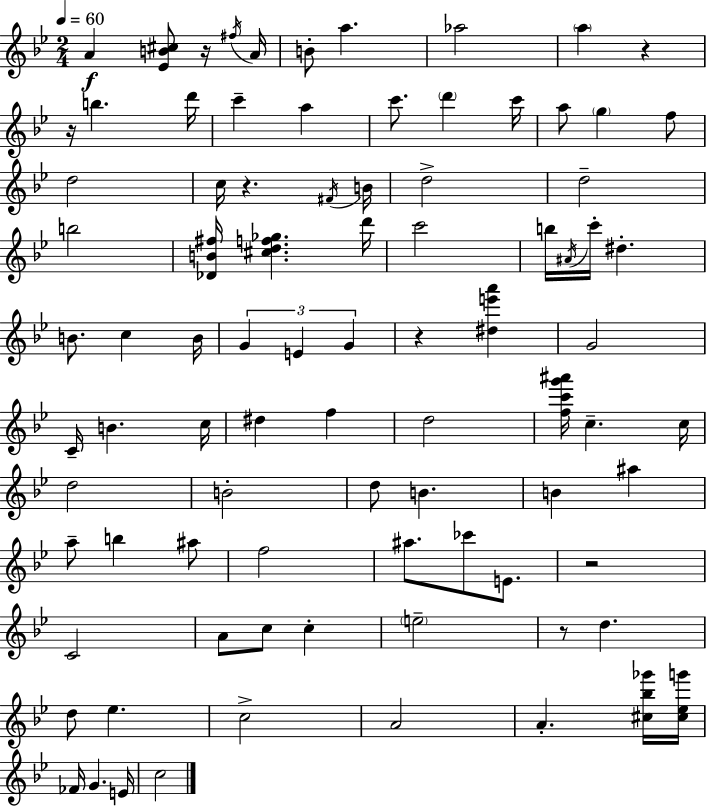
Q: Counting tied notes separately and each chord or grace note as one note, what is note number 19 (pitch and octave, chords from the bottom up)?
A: D5